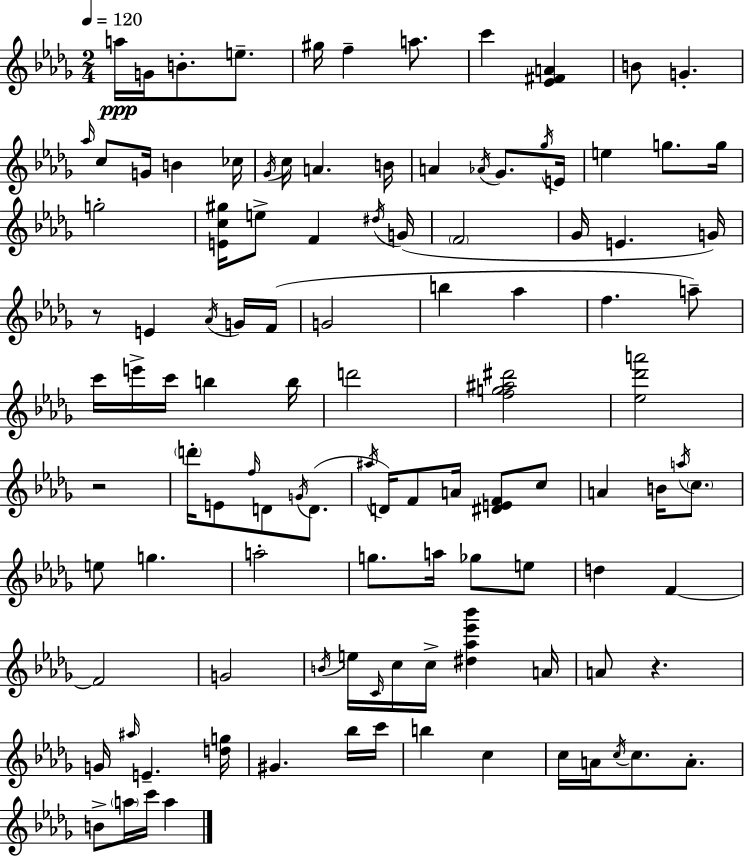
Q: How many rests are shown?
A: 3